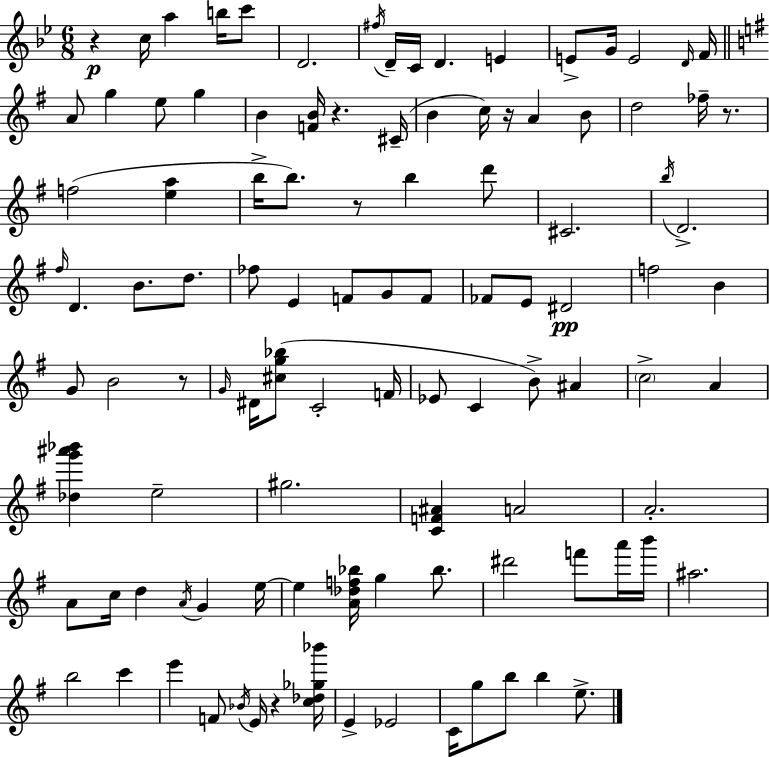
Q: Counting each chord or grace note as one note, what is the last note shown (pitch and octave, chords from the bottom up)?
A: E5